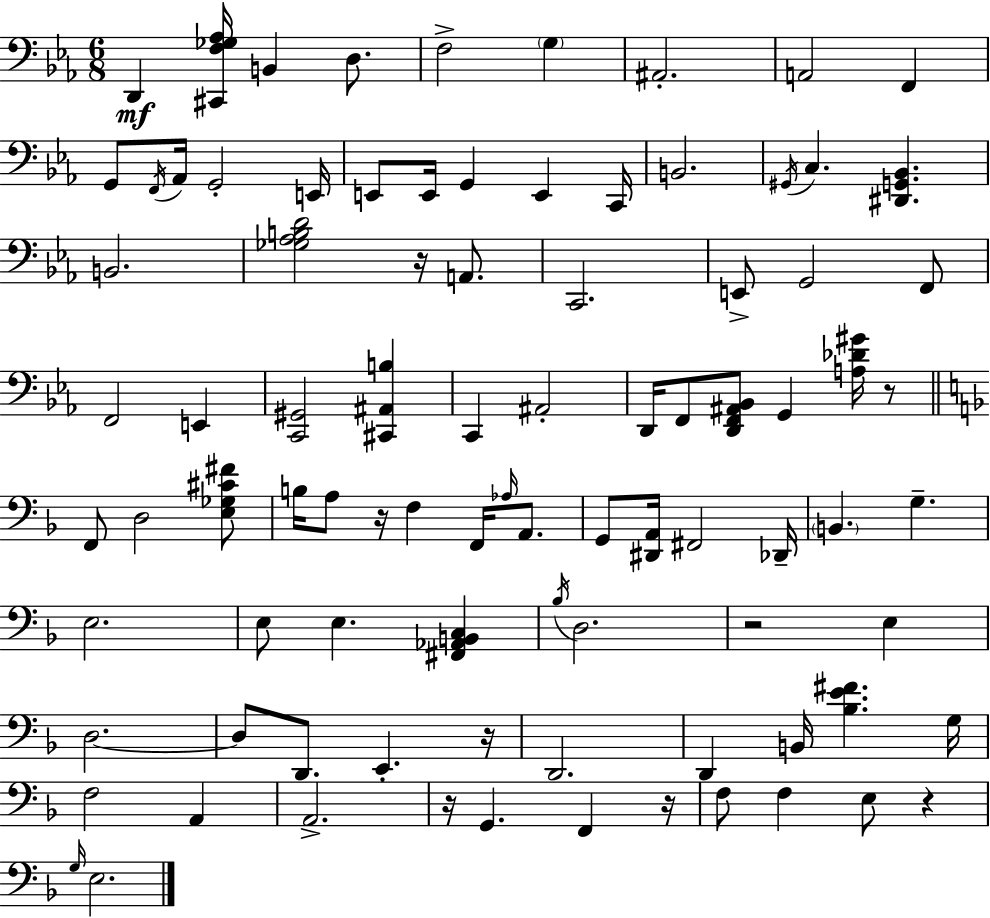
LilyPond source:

{
  \clef bass
  \numericTimeSignature
  \time 6/8
  \key ees \major
  d,4\mf <cis, f ges aes>16 b,4 d8. | f2-> \parenthesize g4 | ais,2.-. | a,2 f,4 | \break g,8 \acciaccatura { f,16 } aes,16 g,2-. e,16 | e,8 e,16 g,4 e,4 c,16 | b,2. | \acciaccatura { gis,16 } c4. <dis, g, bes,>4. | \break b,2. | <ges aes b d'>2 r16 a,8. | c,2. | e,8-> g,2 f,8 | \break f,2 e,4 | <c, gis,>2 <cis, ais, b>4 | c,4 ais,2-. | d,16 f,8 <d, f, ais, bes,>8 g,4 <a des' gis'>16 r8 | \break \bar "||" \break \key f \major f,8 d2 <e ges cis' fis'>8 | b16 a8 r16 f4 f,16 \grace { aes16 } a,8. | g,8 <dis, a,>16 fis,2 des,16-- | \parenthesize b,4. g4.-- | \break e2. | e8 e4. <fis, aes, b, c>4 | \acciaccatura { bes16 } d2. | r2 e4 | \break d2.~ | d8 d,8. e,4.-. r16 | d,2. | d,4 b,16 <bes e' fis'>4. g16 | \break f2 a,4 | a,2.-> | r16 g,4. f,4 r16 | f8 f4 e8 r4 | \break \grace { g16 } e2. | \bar "|."
}